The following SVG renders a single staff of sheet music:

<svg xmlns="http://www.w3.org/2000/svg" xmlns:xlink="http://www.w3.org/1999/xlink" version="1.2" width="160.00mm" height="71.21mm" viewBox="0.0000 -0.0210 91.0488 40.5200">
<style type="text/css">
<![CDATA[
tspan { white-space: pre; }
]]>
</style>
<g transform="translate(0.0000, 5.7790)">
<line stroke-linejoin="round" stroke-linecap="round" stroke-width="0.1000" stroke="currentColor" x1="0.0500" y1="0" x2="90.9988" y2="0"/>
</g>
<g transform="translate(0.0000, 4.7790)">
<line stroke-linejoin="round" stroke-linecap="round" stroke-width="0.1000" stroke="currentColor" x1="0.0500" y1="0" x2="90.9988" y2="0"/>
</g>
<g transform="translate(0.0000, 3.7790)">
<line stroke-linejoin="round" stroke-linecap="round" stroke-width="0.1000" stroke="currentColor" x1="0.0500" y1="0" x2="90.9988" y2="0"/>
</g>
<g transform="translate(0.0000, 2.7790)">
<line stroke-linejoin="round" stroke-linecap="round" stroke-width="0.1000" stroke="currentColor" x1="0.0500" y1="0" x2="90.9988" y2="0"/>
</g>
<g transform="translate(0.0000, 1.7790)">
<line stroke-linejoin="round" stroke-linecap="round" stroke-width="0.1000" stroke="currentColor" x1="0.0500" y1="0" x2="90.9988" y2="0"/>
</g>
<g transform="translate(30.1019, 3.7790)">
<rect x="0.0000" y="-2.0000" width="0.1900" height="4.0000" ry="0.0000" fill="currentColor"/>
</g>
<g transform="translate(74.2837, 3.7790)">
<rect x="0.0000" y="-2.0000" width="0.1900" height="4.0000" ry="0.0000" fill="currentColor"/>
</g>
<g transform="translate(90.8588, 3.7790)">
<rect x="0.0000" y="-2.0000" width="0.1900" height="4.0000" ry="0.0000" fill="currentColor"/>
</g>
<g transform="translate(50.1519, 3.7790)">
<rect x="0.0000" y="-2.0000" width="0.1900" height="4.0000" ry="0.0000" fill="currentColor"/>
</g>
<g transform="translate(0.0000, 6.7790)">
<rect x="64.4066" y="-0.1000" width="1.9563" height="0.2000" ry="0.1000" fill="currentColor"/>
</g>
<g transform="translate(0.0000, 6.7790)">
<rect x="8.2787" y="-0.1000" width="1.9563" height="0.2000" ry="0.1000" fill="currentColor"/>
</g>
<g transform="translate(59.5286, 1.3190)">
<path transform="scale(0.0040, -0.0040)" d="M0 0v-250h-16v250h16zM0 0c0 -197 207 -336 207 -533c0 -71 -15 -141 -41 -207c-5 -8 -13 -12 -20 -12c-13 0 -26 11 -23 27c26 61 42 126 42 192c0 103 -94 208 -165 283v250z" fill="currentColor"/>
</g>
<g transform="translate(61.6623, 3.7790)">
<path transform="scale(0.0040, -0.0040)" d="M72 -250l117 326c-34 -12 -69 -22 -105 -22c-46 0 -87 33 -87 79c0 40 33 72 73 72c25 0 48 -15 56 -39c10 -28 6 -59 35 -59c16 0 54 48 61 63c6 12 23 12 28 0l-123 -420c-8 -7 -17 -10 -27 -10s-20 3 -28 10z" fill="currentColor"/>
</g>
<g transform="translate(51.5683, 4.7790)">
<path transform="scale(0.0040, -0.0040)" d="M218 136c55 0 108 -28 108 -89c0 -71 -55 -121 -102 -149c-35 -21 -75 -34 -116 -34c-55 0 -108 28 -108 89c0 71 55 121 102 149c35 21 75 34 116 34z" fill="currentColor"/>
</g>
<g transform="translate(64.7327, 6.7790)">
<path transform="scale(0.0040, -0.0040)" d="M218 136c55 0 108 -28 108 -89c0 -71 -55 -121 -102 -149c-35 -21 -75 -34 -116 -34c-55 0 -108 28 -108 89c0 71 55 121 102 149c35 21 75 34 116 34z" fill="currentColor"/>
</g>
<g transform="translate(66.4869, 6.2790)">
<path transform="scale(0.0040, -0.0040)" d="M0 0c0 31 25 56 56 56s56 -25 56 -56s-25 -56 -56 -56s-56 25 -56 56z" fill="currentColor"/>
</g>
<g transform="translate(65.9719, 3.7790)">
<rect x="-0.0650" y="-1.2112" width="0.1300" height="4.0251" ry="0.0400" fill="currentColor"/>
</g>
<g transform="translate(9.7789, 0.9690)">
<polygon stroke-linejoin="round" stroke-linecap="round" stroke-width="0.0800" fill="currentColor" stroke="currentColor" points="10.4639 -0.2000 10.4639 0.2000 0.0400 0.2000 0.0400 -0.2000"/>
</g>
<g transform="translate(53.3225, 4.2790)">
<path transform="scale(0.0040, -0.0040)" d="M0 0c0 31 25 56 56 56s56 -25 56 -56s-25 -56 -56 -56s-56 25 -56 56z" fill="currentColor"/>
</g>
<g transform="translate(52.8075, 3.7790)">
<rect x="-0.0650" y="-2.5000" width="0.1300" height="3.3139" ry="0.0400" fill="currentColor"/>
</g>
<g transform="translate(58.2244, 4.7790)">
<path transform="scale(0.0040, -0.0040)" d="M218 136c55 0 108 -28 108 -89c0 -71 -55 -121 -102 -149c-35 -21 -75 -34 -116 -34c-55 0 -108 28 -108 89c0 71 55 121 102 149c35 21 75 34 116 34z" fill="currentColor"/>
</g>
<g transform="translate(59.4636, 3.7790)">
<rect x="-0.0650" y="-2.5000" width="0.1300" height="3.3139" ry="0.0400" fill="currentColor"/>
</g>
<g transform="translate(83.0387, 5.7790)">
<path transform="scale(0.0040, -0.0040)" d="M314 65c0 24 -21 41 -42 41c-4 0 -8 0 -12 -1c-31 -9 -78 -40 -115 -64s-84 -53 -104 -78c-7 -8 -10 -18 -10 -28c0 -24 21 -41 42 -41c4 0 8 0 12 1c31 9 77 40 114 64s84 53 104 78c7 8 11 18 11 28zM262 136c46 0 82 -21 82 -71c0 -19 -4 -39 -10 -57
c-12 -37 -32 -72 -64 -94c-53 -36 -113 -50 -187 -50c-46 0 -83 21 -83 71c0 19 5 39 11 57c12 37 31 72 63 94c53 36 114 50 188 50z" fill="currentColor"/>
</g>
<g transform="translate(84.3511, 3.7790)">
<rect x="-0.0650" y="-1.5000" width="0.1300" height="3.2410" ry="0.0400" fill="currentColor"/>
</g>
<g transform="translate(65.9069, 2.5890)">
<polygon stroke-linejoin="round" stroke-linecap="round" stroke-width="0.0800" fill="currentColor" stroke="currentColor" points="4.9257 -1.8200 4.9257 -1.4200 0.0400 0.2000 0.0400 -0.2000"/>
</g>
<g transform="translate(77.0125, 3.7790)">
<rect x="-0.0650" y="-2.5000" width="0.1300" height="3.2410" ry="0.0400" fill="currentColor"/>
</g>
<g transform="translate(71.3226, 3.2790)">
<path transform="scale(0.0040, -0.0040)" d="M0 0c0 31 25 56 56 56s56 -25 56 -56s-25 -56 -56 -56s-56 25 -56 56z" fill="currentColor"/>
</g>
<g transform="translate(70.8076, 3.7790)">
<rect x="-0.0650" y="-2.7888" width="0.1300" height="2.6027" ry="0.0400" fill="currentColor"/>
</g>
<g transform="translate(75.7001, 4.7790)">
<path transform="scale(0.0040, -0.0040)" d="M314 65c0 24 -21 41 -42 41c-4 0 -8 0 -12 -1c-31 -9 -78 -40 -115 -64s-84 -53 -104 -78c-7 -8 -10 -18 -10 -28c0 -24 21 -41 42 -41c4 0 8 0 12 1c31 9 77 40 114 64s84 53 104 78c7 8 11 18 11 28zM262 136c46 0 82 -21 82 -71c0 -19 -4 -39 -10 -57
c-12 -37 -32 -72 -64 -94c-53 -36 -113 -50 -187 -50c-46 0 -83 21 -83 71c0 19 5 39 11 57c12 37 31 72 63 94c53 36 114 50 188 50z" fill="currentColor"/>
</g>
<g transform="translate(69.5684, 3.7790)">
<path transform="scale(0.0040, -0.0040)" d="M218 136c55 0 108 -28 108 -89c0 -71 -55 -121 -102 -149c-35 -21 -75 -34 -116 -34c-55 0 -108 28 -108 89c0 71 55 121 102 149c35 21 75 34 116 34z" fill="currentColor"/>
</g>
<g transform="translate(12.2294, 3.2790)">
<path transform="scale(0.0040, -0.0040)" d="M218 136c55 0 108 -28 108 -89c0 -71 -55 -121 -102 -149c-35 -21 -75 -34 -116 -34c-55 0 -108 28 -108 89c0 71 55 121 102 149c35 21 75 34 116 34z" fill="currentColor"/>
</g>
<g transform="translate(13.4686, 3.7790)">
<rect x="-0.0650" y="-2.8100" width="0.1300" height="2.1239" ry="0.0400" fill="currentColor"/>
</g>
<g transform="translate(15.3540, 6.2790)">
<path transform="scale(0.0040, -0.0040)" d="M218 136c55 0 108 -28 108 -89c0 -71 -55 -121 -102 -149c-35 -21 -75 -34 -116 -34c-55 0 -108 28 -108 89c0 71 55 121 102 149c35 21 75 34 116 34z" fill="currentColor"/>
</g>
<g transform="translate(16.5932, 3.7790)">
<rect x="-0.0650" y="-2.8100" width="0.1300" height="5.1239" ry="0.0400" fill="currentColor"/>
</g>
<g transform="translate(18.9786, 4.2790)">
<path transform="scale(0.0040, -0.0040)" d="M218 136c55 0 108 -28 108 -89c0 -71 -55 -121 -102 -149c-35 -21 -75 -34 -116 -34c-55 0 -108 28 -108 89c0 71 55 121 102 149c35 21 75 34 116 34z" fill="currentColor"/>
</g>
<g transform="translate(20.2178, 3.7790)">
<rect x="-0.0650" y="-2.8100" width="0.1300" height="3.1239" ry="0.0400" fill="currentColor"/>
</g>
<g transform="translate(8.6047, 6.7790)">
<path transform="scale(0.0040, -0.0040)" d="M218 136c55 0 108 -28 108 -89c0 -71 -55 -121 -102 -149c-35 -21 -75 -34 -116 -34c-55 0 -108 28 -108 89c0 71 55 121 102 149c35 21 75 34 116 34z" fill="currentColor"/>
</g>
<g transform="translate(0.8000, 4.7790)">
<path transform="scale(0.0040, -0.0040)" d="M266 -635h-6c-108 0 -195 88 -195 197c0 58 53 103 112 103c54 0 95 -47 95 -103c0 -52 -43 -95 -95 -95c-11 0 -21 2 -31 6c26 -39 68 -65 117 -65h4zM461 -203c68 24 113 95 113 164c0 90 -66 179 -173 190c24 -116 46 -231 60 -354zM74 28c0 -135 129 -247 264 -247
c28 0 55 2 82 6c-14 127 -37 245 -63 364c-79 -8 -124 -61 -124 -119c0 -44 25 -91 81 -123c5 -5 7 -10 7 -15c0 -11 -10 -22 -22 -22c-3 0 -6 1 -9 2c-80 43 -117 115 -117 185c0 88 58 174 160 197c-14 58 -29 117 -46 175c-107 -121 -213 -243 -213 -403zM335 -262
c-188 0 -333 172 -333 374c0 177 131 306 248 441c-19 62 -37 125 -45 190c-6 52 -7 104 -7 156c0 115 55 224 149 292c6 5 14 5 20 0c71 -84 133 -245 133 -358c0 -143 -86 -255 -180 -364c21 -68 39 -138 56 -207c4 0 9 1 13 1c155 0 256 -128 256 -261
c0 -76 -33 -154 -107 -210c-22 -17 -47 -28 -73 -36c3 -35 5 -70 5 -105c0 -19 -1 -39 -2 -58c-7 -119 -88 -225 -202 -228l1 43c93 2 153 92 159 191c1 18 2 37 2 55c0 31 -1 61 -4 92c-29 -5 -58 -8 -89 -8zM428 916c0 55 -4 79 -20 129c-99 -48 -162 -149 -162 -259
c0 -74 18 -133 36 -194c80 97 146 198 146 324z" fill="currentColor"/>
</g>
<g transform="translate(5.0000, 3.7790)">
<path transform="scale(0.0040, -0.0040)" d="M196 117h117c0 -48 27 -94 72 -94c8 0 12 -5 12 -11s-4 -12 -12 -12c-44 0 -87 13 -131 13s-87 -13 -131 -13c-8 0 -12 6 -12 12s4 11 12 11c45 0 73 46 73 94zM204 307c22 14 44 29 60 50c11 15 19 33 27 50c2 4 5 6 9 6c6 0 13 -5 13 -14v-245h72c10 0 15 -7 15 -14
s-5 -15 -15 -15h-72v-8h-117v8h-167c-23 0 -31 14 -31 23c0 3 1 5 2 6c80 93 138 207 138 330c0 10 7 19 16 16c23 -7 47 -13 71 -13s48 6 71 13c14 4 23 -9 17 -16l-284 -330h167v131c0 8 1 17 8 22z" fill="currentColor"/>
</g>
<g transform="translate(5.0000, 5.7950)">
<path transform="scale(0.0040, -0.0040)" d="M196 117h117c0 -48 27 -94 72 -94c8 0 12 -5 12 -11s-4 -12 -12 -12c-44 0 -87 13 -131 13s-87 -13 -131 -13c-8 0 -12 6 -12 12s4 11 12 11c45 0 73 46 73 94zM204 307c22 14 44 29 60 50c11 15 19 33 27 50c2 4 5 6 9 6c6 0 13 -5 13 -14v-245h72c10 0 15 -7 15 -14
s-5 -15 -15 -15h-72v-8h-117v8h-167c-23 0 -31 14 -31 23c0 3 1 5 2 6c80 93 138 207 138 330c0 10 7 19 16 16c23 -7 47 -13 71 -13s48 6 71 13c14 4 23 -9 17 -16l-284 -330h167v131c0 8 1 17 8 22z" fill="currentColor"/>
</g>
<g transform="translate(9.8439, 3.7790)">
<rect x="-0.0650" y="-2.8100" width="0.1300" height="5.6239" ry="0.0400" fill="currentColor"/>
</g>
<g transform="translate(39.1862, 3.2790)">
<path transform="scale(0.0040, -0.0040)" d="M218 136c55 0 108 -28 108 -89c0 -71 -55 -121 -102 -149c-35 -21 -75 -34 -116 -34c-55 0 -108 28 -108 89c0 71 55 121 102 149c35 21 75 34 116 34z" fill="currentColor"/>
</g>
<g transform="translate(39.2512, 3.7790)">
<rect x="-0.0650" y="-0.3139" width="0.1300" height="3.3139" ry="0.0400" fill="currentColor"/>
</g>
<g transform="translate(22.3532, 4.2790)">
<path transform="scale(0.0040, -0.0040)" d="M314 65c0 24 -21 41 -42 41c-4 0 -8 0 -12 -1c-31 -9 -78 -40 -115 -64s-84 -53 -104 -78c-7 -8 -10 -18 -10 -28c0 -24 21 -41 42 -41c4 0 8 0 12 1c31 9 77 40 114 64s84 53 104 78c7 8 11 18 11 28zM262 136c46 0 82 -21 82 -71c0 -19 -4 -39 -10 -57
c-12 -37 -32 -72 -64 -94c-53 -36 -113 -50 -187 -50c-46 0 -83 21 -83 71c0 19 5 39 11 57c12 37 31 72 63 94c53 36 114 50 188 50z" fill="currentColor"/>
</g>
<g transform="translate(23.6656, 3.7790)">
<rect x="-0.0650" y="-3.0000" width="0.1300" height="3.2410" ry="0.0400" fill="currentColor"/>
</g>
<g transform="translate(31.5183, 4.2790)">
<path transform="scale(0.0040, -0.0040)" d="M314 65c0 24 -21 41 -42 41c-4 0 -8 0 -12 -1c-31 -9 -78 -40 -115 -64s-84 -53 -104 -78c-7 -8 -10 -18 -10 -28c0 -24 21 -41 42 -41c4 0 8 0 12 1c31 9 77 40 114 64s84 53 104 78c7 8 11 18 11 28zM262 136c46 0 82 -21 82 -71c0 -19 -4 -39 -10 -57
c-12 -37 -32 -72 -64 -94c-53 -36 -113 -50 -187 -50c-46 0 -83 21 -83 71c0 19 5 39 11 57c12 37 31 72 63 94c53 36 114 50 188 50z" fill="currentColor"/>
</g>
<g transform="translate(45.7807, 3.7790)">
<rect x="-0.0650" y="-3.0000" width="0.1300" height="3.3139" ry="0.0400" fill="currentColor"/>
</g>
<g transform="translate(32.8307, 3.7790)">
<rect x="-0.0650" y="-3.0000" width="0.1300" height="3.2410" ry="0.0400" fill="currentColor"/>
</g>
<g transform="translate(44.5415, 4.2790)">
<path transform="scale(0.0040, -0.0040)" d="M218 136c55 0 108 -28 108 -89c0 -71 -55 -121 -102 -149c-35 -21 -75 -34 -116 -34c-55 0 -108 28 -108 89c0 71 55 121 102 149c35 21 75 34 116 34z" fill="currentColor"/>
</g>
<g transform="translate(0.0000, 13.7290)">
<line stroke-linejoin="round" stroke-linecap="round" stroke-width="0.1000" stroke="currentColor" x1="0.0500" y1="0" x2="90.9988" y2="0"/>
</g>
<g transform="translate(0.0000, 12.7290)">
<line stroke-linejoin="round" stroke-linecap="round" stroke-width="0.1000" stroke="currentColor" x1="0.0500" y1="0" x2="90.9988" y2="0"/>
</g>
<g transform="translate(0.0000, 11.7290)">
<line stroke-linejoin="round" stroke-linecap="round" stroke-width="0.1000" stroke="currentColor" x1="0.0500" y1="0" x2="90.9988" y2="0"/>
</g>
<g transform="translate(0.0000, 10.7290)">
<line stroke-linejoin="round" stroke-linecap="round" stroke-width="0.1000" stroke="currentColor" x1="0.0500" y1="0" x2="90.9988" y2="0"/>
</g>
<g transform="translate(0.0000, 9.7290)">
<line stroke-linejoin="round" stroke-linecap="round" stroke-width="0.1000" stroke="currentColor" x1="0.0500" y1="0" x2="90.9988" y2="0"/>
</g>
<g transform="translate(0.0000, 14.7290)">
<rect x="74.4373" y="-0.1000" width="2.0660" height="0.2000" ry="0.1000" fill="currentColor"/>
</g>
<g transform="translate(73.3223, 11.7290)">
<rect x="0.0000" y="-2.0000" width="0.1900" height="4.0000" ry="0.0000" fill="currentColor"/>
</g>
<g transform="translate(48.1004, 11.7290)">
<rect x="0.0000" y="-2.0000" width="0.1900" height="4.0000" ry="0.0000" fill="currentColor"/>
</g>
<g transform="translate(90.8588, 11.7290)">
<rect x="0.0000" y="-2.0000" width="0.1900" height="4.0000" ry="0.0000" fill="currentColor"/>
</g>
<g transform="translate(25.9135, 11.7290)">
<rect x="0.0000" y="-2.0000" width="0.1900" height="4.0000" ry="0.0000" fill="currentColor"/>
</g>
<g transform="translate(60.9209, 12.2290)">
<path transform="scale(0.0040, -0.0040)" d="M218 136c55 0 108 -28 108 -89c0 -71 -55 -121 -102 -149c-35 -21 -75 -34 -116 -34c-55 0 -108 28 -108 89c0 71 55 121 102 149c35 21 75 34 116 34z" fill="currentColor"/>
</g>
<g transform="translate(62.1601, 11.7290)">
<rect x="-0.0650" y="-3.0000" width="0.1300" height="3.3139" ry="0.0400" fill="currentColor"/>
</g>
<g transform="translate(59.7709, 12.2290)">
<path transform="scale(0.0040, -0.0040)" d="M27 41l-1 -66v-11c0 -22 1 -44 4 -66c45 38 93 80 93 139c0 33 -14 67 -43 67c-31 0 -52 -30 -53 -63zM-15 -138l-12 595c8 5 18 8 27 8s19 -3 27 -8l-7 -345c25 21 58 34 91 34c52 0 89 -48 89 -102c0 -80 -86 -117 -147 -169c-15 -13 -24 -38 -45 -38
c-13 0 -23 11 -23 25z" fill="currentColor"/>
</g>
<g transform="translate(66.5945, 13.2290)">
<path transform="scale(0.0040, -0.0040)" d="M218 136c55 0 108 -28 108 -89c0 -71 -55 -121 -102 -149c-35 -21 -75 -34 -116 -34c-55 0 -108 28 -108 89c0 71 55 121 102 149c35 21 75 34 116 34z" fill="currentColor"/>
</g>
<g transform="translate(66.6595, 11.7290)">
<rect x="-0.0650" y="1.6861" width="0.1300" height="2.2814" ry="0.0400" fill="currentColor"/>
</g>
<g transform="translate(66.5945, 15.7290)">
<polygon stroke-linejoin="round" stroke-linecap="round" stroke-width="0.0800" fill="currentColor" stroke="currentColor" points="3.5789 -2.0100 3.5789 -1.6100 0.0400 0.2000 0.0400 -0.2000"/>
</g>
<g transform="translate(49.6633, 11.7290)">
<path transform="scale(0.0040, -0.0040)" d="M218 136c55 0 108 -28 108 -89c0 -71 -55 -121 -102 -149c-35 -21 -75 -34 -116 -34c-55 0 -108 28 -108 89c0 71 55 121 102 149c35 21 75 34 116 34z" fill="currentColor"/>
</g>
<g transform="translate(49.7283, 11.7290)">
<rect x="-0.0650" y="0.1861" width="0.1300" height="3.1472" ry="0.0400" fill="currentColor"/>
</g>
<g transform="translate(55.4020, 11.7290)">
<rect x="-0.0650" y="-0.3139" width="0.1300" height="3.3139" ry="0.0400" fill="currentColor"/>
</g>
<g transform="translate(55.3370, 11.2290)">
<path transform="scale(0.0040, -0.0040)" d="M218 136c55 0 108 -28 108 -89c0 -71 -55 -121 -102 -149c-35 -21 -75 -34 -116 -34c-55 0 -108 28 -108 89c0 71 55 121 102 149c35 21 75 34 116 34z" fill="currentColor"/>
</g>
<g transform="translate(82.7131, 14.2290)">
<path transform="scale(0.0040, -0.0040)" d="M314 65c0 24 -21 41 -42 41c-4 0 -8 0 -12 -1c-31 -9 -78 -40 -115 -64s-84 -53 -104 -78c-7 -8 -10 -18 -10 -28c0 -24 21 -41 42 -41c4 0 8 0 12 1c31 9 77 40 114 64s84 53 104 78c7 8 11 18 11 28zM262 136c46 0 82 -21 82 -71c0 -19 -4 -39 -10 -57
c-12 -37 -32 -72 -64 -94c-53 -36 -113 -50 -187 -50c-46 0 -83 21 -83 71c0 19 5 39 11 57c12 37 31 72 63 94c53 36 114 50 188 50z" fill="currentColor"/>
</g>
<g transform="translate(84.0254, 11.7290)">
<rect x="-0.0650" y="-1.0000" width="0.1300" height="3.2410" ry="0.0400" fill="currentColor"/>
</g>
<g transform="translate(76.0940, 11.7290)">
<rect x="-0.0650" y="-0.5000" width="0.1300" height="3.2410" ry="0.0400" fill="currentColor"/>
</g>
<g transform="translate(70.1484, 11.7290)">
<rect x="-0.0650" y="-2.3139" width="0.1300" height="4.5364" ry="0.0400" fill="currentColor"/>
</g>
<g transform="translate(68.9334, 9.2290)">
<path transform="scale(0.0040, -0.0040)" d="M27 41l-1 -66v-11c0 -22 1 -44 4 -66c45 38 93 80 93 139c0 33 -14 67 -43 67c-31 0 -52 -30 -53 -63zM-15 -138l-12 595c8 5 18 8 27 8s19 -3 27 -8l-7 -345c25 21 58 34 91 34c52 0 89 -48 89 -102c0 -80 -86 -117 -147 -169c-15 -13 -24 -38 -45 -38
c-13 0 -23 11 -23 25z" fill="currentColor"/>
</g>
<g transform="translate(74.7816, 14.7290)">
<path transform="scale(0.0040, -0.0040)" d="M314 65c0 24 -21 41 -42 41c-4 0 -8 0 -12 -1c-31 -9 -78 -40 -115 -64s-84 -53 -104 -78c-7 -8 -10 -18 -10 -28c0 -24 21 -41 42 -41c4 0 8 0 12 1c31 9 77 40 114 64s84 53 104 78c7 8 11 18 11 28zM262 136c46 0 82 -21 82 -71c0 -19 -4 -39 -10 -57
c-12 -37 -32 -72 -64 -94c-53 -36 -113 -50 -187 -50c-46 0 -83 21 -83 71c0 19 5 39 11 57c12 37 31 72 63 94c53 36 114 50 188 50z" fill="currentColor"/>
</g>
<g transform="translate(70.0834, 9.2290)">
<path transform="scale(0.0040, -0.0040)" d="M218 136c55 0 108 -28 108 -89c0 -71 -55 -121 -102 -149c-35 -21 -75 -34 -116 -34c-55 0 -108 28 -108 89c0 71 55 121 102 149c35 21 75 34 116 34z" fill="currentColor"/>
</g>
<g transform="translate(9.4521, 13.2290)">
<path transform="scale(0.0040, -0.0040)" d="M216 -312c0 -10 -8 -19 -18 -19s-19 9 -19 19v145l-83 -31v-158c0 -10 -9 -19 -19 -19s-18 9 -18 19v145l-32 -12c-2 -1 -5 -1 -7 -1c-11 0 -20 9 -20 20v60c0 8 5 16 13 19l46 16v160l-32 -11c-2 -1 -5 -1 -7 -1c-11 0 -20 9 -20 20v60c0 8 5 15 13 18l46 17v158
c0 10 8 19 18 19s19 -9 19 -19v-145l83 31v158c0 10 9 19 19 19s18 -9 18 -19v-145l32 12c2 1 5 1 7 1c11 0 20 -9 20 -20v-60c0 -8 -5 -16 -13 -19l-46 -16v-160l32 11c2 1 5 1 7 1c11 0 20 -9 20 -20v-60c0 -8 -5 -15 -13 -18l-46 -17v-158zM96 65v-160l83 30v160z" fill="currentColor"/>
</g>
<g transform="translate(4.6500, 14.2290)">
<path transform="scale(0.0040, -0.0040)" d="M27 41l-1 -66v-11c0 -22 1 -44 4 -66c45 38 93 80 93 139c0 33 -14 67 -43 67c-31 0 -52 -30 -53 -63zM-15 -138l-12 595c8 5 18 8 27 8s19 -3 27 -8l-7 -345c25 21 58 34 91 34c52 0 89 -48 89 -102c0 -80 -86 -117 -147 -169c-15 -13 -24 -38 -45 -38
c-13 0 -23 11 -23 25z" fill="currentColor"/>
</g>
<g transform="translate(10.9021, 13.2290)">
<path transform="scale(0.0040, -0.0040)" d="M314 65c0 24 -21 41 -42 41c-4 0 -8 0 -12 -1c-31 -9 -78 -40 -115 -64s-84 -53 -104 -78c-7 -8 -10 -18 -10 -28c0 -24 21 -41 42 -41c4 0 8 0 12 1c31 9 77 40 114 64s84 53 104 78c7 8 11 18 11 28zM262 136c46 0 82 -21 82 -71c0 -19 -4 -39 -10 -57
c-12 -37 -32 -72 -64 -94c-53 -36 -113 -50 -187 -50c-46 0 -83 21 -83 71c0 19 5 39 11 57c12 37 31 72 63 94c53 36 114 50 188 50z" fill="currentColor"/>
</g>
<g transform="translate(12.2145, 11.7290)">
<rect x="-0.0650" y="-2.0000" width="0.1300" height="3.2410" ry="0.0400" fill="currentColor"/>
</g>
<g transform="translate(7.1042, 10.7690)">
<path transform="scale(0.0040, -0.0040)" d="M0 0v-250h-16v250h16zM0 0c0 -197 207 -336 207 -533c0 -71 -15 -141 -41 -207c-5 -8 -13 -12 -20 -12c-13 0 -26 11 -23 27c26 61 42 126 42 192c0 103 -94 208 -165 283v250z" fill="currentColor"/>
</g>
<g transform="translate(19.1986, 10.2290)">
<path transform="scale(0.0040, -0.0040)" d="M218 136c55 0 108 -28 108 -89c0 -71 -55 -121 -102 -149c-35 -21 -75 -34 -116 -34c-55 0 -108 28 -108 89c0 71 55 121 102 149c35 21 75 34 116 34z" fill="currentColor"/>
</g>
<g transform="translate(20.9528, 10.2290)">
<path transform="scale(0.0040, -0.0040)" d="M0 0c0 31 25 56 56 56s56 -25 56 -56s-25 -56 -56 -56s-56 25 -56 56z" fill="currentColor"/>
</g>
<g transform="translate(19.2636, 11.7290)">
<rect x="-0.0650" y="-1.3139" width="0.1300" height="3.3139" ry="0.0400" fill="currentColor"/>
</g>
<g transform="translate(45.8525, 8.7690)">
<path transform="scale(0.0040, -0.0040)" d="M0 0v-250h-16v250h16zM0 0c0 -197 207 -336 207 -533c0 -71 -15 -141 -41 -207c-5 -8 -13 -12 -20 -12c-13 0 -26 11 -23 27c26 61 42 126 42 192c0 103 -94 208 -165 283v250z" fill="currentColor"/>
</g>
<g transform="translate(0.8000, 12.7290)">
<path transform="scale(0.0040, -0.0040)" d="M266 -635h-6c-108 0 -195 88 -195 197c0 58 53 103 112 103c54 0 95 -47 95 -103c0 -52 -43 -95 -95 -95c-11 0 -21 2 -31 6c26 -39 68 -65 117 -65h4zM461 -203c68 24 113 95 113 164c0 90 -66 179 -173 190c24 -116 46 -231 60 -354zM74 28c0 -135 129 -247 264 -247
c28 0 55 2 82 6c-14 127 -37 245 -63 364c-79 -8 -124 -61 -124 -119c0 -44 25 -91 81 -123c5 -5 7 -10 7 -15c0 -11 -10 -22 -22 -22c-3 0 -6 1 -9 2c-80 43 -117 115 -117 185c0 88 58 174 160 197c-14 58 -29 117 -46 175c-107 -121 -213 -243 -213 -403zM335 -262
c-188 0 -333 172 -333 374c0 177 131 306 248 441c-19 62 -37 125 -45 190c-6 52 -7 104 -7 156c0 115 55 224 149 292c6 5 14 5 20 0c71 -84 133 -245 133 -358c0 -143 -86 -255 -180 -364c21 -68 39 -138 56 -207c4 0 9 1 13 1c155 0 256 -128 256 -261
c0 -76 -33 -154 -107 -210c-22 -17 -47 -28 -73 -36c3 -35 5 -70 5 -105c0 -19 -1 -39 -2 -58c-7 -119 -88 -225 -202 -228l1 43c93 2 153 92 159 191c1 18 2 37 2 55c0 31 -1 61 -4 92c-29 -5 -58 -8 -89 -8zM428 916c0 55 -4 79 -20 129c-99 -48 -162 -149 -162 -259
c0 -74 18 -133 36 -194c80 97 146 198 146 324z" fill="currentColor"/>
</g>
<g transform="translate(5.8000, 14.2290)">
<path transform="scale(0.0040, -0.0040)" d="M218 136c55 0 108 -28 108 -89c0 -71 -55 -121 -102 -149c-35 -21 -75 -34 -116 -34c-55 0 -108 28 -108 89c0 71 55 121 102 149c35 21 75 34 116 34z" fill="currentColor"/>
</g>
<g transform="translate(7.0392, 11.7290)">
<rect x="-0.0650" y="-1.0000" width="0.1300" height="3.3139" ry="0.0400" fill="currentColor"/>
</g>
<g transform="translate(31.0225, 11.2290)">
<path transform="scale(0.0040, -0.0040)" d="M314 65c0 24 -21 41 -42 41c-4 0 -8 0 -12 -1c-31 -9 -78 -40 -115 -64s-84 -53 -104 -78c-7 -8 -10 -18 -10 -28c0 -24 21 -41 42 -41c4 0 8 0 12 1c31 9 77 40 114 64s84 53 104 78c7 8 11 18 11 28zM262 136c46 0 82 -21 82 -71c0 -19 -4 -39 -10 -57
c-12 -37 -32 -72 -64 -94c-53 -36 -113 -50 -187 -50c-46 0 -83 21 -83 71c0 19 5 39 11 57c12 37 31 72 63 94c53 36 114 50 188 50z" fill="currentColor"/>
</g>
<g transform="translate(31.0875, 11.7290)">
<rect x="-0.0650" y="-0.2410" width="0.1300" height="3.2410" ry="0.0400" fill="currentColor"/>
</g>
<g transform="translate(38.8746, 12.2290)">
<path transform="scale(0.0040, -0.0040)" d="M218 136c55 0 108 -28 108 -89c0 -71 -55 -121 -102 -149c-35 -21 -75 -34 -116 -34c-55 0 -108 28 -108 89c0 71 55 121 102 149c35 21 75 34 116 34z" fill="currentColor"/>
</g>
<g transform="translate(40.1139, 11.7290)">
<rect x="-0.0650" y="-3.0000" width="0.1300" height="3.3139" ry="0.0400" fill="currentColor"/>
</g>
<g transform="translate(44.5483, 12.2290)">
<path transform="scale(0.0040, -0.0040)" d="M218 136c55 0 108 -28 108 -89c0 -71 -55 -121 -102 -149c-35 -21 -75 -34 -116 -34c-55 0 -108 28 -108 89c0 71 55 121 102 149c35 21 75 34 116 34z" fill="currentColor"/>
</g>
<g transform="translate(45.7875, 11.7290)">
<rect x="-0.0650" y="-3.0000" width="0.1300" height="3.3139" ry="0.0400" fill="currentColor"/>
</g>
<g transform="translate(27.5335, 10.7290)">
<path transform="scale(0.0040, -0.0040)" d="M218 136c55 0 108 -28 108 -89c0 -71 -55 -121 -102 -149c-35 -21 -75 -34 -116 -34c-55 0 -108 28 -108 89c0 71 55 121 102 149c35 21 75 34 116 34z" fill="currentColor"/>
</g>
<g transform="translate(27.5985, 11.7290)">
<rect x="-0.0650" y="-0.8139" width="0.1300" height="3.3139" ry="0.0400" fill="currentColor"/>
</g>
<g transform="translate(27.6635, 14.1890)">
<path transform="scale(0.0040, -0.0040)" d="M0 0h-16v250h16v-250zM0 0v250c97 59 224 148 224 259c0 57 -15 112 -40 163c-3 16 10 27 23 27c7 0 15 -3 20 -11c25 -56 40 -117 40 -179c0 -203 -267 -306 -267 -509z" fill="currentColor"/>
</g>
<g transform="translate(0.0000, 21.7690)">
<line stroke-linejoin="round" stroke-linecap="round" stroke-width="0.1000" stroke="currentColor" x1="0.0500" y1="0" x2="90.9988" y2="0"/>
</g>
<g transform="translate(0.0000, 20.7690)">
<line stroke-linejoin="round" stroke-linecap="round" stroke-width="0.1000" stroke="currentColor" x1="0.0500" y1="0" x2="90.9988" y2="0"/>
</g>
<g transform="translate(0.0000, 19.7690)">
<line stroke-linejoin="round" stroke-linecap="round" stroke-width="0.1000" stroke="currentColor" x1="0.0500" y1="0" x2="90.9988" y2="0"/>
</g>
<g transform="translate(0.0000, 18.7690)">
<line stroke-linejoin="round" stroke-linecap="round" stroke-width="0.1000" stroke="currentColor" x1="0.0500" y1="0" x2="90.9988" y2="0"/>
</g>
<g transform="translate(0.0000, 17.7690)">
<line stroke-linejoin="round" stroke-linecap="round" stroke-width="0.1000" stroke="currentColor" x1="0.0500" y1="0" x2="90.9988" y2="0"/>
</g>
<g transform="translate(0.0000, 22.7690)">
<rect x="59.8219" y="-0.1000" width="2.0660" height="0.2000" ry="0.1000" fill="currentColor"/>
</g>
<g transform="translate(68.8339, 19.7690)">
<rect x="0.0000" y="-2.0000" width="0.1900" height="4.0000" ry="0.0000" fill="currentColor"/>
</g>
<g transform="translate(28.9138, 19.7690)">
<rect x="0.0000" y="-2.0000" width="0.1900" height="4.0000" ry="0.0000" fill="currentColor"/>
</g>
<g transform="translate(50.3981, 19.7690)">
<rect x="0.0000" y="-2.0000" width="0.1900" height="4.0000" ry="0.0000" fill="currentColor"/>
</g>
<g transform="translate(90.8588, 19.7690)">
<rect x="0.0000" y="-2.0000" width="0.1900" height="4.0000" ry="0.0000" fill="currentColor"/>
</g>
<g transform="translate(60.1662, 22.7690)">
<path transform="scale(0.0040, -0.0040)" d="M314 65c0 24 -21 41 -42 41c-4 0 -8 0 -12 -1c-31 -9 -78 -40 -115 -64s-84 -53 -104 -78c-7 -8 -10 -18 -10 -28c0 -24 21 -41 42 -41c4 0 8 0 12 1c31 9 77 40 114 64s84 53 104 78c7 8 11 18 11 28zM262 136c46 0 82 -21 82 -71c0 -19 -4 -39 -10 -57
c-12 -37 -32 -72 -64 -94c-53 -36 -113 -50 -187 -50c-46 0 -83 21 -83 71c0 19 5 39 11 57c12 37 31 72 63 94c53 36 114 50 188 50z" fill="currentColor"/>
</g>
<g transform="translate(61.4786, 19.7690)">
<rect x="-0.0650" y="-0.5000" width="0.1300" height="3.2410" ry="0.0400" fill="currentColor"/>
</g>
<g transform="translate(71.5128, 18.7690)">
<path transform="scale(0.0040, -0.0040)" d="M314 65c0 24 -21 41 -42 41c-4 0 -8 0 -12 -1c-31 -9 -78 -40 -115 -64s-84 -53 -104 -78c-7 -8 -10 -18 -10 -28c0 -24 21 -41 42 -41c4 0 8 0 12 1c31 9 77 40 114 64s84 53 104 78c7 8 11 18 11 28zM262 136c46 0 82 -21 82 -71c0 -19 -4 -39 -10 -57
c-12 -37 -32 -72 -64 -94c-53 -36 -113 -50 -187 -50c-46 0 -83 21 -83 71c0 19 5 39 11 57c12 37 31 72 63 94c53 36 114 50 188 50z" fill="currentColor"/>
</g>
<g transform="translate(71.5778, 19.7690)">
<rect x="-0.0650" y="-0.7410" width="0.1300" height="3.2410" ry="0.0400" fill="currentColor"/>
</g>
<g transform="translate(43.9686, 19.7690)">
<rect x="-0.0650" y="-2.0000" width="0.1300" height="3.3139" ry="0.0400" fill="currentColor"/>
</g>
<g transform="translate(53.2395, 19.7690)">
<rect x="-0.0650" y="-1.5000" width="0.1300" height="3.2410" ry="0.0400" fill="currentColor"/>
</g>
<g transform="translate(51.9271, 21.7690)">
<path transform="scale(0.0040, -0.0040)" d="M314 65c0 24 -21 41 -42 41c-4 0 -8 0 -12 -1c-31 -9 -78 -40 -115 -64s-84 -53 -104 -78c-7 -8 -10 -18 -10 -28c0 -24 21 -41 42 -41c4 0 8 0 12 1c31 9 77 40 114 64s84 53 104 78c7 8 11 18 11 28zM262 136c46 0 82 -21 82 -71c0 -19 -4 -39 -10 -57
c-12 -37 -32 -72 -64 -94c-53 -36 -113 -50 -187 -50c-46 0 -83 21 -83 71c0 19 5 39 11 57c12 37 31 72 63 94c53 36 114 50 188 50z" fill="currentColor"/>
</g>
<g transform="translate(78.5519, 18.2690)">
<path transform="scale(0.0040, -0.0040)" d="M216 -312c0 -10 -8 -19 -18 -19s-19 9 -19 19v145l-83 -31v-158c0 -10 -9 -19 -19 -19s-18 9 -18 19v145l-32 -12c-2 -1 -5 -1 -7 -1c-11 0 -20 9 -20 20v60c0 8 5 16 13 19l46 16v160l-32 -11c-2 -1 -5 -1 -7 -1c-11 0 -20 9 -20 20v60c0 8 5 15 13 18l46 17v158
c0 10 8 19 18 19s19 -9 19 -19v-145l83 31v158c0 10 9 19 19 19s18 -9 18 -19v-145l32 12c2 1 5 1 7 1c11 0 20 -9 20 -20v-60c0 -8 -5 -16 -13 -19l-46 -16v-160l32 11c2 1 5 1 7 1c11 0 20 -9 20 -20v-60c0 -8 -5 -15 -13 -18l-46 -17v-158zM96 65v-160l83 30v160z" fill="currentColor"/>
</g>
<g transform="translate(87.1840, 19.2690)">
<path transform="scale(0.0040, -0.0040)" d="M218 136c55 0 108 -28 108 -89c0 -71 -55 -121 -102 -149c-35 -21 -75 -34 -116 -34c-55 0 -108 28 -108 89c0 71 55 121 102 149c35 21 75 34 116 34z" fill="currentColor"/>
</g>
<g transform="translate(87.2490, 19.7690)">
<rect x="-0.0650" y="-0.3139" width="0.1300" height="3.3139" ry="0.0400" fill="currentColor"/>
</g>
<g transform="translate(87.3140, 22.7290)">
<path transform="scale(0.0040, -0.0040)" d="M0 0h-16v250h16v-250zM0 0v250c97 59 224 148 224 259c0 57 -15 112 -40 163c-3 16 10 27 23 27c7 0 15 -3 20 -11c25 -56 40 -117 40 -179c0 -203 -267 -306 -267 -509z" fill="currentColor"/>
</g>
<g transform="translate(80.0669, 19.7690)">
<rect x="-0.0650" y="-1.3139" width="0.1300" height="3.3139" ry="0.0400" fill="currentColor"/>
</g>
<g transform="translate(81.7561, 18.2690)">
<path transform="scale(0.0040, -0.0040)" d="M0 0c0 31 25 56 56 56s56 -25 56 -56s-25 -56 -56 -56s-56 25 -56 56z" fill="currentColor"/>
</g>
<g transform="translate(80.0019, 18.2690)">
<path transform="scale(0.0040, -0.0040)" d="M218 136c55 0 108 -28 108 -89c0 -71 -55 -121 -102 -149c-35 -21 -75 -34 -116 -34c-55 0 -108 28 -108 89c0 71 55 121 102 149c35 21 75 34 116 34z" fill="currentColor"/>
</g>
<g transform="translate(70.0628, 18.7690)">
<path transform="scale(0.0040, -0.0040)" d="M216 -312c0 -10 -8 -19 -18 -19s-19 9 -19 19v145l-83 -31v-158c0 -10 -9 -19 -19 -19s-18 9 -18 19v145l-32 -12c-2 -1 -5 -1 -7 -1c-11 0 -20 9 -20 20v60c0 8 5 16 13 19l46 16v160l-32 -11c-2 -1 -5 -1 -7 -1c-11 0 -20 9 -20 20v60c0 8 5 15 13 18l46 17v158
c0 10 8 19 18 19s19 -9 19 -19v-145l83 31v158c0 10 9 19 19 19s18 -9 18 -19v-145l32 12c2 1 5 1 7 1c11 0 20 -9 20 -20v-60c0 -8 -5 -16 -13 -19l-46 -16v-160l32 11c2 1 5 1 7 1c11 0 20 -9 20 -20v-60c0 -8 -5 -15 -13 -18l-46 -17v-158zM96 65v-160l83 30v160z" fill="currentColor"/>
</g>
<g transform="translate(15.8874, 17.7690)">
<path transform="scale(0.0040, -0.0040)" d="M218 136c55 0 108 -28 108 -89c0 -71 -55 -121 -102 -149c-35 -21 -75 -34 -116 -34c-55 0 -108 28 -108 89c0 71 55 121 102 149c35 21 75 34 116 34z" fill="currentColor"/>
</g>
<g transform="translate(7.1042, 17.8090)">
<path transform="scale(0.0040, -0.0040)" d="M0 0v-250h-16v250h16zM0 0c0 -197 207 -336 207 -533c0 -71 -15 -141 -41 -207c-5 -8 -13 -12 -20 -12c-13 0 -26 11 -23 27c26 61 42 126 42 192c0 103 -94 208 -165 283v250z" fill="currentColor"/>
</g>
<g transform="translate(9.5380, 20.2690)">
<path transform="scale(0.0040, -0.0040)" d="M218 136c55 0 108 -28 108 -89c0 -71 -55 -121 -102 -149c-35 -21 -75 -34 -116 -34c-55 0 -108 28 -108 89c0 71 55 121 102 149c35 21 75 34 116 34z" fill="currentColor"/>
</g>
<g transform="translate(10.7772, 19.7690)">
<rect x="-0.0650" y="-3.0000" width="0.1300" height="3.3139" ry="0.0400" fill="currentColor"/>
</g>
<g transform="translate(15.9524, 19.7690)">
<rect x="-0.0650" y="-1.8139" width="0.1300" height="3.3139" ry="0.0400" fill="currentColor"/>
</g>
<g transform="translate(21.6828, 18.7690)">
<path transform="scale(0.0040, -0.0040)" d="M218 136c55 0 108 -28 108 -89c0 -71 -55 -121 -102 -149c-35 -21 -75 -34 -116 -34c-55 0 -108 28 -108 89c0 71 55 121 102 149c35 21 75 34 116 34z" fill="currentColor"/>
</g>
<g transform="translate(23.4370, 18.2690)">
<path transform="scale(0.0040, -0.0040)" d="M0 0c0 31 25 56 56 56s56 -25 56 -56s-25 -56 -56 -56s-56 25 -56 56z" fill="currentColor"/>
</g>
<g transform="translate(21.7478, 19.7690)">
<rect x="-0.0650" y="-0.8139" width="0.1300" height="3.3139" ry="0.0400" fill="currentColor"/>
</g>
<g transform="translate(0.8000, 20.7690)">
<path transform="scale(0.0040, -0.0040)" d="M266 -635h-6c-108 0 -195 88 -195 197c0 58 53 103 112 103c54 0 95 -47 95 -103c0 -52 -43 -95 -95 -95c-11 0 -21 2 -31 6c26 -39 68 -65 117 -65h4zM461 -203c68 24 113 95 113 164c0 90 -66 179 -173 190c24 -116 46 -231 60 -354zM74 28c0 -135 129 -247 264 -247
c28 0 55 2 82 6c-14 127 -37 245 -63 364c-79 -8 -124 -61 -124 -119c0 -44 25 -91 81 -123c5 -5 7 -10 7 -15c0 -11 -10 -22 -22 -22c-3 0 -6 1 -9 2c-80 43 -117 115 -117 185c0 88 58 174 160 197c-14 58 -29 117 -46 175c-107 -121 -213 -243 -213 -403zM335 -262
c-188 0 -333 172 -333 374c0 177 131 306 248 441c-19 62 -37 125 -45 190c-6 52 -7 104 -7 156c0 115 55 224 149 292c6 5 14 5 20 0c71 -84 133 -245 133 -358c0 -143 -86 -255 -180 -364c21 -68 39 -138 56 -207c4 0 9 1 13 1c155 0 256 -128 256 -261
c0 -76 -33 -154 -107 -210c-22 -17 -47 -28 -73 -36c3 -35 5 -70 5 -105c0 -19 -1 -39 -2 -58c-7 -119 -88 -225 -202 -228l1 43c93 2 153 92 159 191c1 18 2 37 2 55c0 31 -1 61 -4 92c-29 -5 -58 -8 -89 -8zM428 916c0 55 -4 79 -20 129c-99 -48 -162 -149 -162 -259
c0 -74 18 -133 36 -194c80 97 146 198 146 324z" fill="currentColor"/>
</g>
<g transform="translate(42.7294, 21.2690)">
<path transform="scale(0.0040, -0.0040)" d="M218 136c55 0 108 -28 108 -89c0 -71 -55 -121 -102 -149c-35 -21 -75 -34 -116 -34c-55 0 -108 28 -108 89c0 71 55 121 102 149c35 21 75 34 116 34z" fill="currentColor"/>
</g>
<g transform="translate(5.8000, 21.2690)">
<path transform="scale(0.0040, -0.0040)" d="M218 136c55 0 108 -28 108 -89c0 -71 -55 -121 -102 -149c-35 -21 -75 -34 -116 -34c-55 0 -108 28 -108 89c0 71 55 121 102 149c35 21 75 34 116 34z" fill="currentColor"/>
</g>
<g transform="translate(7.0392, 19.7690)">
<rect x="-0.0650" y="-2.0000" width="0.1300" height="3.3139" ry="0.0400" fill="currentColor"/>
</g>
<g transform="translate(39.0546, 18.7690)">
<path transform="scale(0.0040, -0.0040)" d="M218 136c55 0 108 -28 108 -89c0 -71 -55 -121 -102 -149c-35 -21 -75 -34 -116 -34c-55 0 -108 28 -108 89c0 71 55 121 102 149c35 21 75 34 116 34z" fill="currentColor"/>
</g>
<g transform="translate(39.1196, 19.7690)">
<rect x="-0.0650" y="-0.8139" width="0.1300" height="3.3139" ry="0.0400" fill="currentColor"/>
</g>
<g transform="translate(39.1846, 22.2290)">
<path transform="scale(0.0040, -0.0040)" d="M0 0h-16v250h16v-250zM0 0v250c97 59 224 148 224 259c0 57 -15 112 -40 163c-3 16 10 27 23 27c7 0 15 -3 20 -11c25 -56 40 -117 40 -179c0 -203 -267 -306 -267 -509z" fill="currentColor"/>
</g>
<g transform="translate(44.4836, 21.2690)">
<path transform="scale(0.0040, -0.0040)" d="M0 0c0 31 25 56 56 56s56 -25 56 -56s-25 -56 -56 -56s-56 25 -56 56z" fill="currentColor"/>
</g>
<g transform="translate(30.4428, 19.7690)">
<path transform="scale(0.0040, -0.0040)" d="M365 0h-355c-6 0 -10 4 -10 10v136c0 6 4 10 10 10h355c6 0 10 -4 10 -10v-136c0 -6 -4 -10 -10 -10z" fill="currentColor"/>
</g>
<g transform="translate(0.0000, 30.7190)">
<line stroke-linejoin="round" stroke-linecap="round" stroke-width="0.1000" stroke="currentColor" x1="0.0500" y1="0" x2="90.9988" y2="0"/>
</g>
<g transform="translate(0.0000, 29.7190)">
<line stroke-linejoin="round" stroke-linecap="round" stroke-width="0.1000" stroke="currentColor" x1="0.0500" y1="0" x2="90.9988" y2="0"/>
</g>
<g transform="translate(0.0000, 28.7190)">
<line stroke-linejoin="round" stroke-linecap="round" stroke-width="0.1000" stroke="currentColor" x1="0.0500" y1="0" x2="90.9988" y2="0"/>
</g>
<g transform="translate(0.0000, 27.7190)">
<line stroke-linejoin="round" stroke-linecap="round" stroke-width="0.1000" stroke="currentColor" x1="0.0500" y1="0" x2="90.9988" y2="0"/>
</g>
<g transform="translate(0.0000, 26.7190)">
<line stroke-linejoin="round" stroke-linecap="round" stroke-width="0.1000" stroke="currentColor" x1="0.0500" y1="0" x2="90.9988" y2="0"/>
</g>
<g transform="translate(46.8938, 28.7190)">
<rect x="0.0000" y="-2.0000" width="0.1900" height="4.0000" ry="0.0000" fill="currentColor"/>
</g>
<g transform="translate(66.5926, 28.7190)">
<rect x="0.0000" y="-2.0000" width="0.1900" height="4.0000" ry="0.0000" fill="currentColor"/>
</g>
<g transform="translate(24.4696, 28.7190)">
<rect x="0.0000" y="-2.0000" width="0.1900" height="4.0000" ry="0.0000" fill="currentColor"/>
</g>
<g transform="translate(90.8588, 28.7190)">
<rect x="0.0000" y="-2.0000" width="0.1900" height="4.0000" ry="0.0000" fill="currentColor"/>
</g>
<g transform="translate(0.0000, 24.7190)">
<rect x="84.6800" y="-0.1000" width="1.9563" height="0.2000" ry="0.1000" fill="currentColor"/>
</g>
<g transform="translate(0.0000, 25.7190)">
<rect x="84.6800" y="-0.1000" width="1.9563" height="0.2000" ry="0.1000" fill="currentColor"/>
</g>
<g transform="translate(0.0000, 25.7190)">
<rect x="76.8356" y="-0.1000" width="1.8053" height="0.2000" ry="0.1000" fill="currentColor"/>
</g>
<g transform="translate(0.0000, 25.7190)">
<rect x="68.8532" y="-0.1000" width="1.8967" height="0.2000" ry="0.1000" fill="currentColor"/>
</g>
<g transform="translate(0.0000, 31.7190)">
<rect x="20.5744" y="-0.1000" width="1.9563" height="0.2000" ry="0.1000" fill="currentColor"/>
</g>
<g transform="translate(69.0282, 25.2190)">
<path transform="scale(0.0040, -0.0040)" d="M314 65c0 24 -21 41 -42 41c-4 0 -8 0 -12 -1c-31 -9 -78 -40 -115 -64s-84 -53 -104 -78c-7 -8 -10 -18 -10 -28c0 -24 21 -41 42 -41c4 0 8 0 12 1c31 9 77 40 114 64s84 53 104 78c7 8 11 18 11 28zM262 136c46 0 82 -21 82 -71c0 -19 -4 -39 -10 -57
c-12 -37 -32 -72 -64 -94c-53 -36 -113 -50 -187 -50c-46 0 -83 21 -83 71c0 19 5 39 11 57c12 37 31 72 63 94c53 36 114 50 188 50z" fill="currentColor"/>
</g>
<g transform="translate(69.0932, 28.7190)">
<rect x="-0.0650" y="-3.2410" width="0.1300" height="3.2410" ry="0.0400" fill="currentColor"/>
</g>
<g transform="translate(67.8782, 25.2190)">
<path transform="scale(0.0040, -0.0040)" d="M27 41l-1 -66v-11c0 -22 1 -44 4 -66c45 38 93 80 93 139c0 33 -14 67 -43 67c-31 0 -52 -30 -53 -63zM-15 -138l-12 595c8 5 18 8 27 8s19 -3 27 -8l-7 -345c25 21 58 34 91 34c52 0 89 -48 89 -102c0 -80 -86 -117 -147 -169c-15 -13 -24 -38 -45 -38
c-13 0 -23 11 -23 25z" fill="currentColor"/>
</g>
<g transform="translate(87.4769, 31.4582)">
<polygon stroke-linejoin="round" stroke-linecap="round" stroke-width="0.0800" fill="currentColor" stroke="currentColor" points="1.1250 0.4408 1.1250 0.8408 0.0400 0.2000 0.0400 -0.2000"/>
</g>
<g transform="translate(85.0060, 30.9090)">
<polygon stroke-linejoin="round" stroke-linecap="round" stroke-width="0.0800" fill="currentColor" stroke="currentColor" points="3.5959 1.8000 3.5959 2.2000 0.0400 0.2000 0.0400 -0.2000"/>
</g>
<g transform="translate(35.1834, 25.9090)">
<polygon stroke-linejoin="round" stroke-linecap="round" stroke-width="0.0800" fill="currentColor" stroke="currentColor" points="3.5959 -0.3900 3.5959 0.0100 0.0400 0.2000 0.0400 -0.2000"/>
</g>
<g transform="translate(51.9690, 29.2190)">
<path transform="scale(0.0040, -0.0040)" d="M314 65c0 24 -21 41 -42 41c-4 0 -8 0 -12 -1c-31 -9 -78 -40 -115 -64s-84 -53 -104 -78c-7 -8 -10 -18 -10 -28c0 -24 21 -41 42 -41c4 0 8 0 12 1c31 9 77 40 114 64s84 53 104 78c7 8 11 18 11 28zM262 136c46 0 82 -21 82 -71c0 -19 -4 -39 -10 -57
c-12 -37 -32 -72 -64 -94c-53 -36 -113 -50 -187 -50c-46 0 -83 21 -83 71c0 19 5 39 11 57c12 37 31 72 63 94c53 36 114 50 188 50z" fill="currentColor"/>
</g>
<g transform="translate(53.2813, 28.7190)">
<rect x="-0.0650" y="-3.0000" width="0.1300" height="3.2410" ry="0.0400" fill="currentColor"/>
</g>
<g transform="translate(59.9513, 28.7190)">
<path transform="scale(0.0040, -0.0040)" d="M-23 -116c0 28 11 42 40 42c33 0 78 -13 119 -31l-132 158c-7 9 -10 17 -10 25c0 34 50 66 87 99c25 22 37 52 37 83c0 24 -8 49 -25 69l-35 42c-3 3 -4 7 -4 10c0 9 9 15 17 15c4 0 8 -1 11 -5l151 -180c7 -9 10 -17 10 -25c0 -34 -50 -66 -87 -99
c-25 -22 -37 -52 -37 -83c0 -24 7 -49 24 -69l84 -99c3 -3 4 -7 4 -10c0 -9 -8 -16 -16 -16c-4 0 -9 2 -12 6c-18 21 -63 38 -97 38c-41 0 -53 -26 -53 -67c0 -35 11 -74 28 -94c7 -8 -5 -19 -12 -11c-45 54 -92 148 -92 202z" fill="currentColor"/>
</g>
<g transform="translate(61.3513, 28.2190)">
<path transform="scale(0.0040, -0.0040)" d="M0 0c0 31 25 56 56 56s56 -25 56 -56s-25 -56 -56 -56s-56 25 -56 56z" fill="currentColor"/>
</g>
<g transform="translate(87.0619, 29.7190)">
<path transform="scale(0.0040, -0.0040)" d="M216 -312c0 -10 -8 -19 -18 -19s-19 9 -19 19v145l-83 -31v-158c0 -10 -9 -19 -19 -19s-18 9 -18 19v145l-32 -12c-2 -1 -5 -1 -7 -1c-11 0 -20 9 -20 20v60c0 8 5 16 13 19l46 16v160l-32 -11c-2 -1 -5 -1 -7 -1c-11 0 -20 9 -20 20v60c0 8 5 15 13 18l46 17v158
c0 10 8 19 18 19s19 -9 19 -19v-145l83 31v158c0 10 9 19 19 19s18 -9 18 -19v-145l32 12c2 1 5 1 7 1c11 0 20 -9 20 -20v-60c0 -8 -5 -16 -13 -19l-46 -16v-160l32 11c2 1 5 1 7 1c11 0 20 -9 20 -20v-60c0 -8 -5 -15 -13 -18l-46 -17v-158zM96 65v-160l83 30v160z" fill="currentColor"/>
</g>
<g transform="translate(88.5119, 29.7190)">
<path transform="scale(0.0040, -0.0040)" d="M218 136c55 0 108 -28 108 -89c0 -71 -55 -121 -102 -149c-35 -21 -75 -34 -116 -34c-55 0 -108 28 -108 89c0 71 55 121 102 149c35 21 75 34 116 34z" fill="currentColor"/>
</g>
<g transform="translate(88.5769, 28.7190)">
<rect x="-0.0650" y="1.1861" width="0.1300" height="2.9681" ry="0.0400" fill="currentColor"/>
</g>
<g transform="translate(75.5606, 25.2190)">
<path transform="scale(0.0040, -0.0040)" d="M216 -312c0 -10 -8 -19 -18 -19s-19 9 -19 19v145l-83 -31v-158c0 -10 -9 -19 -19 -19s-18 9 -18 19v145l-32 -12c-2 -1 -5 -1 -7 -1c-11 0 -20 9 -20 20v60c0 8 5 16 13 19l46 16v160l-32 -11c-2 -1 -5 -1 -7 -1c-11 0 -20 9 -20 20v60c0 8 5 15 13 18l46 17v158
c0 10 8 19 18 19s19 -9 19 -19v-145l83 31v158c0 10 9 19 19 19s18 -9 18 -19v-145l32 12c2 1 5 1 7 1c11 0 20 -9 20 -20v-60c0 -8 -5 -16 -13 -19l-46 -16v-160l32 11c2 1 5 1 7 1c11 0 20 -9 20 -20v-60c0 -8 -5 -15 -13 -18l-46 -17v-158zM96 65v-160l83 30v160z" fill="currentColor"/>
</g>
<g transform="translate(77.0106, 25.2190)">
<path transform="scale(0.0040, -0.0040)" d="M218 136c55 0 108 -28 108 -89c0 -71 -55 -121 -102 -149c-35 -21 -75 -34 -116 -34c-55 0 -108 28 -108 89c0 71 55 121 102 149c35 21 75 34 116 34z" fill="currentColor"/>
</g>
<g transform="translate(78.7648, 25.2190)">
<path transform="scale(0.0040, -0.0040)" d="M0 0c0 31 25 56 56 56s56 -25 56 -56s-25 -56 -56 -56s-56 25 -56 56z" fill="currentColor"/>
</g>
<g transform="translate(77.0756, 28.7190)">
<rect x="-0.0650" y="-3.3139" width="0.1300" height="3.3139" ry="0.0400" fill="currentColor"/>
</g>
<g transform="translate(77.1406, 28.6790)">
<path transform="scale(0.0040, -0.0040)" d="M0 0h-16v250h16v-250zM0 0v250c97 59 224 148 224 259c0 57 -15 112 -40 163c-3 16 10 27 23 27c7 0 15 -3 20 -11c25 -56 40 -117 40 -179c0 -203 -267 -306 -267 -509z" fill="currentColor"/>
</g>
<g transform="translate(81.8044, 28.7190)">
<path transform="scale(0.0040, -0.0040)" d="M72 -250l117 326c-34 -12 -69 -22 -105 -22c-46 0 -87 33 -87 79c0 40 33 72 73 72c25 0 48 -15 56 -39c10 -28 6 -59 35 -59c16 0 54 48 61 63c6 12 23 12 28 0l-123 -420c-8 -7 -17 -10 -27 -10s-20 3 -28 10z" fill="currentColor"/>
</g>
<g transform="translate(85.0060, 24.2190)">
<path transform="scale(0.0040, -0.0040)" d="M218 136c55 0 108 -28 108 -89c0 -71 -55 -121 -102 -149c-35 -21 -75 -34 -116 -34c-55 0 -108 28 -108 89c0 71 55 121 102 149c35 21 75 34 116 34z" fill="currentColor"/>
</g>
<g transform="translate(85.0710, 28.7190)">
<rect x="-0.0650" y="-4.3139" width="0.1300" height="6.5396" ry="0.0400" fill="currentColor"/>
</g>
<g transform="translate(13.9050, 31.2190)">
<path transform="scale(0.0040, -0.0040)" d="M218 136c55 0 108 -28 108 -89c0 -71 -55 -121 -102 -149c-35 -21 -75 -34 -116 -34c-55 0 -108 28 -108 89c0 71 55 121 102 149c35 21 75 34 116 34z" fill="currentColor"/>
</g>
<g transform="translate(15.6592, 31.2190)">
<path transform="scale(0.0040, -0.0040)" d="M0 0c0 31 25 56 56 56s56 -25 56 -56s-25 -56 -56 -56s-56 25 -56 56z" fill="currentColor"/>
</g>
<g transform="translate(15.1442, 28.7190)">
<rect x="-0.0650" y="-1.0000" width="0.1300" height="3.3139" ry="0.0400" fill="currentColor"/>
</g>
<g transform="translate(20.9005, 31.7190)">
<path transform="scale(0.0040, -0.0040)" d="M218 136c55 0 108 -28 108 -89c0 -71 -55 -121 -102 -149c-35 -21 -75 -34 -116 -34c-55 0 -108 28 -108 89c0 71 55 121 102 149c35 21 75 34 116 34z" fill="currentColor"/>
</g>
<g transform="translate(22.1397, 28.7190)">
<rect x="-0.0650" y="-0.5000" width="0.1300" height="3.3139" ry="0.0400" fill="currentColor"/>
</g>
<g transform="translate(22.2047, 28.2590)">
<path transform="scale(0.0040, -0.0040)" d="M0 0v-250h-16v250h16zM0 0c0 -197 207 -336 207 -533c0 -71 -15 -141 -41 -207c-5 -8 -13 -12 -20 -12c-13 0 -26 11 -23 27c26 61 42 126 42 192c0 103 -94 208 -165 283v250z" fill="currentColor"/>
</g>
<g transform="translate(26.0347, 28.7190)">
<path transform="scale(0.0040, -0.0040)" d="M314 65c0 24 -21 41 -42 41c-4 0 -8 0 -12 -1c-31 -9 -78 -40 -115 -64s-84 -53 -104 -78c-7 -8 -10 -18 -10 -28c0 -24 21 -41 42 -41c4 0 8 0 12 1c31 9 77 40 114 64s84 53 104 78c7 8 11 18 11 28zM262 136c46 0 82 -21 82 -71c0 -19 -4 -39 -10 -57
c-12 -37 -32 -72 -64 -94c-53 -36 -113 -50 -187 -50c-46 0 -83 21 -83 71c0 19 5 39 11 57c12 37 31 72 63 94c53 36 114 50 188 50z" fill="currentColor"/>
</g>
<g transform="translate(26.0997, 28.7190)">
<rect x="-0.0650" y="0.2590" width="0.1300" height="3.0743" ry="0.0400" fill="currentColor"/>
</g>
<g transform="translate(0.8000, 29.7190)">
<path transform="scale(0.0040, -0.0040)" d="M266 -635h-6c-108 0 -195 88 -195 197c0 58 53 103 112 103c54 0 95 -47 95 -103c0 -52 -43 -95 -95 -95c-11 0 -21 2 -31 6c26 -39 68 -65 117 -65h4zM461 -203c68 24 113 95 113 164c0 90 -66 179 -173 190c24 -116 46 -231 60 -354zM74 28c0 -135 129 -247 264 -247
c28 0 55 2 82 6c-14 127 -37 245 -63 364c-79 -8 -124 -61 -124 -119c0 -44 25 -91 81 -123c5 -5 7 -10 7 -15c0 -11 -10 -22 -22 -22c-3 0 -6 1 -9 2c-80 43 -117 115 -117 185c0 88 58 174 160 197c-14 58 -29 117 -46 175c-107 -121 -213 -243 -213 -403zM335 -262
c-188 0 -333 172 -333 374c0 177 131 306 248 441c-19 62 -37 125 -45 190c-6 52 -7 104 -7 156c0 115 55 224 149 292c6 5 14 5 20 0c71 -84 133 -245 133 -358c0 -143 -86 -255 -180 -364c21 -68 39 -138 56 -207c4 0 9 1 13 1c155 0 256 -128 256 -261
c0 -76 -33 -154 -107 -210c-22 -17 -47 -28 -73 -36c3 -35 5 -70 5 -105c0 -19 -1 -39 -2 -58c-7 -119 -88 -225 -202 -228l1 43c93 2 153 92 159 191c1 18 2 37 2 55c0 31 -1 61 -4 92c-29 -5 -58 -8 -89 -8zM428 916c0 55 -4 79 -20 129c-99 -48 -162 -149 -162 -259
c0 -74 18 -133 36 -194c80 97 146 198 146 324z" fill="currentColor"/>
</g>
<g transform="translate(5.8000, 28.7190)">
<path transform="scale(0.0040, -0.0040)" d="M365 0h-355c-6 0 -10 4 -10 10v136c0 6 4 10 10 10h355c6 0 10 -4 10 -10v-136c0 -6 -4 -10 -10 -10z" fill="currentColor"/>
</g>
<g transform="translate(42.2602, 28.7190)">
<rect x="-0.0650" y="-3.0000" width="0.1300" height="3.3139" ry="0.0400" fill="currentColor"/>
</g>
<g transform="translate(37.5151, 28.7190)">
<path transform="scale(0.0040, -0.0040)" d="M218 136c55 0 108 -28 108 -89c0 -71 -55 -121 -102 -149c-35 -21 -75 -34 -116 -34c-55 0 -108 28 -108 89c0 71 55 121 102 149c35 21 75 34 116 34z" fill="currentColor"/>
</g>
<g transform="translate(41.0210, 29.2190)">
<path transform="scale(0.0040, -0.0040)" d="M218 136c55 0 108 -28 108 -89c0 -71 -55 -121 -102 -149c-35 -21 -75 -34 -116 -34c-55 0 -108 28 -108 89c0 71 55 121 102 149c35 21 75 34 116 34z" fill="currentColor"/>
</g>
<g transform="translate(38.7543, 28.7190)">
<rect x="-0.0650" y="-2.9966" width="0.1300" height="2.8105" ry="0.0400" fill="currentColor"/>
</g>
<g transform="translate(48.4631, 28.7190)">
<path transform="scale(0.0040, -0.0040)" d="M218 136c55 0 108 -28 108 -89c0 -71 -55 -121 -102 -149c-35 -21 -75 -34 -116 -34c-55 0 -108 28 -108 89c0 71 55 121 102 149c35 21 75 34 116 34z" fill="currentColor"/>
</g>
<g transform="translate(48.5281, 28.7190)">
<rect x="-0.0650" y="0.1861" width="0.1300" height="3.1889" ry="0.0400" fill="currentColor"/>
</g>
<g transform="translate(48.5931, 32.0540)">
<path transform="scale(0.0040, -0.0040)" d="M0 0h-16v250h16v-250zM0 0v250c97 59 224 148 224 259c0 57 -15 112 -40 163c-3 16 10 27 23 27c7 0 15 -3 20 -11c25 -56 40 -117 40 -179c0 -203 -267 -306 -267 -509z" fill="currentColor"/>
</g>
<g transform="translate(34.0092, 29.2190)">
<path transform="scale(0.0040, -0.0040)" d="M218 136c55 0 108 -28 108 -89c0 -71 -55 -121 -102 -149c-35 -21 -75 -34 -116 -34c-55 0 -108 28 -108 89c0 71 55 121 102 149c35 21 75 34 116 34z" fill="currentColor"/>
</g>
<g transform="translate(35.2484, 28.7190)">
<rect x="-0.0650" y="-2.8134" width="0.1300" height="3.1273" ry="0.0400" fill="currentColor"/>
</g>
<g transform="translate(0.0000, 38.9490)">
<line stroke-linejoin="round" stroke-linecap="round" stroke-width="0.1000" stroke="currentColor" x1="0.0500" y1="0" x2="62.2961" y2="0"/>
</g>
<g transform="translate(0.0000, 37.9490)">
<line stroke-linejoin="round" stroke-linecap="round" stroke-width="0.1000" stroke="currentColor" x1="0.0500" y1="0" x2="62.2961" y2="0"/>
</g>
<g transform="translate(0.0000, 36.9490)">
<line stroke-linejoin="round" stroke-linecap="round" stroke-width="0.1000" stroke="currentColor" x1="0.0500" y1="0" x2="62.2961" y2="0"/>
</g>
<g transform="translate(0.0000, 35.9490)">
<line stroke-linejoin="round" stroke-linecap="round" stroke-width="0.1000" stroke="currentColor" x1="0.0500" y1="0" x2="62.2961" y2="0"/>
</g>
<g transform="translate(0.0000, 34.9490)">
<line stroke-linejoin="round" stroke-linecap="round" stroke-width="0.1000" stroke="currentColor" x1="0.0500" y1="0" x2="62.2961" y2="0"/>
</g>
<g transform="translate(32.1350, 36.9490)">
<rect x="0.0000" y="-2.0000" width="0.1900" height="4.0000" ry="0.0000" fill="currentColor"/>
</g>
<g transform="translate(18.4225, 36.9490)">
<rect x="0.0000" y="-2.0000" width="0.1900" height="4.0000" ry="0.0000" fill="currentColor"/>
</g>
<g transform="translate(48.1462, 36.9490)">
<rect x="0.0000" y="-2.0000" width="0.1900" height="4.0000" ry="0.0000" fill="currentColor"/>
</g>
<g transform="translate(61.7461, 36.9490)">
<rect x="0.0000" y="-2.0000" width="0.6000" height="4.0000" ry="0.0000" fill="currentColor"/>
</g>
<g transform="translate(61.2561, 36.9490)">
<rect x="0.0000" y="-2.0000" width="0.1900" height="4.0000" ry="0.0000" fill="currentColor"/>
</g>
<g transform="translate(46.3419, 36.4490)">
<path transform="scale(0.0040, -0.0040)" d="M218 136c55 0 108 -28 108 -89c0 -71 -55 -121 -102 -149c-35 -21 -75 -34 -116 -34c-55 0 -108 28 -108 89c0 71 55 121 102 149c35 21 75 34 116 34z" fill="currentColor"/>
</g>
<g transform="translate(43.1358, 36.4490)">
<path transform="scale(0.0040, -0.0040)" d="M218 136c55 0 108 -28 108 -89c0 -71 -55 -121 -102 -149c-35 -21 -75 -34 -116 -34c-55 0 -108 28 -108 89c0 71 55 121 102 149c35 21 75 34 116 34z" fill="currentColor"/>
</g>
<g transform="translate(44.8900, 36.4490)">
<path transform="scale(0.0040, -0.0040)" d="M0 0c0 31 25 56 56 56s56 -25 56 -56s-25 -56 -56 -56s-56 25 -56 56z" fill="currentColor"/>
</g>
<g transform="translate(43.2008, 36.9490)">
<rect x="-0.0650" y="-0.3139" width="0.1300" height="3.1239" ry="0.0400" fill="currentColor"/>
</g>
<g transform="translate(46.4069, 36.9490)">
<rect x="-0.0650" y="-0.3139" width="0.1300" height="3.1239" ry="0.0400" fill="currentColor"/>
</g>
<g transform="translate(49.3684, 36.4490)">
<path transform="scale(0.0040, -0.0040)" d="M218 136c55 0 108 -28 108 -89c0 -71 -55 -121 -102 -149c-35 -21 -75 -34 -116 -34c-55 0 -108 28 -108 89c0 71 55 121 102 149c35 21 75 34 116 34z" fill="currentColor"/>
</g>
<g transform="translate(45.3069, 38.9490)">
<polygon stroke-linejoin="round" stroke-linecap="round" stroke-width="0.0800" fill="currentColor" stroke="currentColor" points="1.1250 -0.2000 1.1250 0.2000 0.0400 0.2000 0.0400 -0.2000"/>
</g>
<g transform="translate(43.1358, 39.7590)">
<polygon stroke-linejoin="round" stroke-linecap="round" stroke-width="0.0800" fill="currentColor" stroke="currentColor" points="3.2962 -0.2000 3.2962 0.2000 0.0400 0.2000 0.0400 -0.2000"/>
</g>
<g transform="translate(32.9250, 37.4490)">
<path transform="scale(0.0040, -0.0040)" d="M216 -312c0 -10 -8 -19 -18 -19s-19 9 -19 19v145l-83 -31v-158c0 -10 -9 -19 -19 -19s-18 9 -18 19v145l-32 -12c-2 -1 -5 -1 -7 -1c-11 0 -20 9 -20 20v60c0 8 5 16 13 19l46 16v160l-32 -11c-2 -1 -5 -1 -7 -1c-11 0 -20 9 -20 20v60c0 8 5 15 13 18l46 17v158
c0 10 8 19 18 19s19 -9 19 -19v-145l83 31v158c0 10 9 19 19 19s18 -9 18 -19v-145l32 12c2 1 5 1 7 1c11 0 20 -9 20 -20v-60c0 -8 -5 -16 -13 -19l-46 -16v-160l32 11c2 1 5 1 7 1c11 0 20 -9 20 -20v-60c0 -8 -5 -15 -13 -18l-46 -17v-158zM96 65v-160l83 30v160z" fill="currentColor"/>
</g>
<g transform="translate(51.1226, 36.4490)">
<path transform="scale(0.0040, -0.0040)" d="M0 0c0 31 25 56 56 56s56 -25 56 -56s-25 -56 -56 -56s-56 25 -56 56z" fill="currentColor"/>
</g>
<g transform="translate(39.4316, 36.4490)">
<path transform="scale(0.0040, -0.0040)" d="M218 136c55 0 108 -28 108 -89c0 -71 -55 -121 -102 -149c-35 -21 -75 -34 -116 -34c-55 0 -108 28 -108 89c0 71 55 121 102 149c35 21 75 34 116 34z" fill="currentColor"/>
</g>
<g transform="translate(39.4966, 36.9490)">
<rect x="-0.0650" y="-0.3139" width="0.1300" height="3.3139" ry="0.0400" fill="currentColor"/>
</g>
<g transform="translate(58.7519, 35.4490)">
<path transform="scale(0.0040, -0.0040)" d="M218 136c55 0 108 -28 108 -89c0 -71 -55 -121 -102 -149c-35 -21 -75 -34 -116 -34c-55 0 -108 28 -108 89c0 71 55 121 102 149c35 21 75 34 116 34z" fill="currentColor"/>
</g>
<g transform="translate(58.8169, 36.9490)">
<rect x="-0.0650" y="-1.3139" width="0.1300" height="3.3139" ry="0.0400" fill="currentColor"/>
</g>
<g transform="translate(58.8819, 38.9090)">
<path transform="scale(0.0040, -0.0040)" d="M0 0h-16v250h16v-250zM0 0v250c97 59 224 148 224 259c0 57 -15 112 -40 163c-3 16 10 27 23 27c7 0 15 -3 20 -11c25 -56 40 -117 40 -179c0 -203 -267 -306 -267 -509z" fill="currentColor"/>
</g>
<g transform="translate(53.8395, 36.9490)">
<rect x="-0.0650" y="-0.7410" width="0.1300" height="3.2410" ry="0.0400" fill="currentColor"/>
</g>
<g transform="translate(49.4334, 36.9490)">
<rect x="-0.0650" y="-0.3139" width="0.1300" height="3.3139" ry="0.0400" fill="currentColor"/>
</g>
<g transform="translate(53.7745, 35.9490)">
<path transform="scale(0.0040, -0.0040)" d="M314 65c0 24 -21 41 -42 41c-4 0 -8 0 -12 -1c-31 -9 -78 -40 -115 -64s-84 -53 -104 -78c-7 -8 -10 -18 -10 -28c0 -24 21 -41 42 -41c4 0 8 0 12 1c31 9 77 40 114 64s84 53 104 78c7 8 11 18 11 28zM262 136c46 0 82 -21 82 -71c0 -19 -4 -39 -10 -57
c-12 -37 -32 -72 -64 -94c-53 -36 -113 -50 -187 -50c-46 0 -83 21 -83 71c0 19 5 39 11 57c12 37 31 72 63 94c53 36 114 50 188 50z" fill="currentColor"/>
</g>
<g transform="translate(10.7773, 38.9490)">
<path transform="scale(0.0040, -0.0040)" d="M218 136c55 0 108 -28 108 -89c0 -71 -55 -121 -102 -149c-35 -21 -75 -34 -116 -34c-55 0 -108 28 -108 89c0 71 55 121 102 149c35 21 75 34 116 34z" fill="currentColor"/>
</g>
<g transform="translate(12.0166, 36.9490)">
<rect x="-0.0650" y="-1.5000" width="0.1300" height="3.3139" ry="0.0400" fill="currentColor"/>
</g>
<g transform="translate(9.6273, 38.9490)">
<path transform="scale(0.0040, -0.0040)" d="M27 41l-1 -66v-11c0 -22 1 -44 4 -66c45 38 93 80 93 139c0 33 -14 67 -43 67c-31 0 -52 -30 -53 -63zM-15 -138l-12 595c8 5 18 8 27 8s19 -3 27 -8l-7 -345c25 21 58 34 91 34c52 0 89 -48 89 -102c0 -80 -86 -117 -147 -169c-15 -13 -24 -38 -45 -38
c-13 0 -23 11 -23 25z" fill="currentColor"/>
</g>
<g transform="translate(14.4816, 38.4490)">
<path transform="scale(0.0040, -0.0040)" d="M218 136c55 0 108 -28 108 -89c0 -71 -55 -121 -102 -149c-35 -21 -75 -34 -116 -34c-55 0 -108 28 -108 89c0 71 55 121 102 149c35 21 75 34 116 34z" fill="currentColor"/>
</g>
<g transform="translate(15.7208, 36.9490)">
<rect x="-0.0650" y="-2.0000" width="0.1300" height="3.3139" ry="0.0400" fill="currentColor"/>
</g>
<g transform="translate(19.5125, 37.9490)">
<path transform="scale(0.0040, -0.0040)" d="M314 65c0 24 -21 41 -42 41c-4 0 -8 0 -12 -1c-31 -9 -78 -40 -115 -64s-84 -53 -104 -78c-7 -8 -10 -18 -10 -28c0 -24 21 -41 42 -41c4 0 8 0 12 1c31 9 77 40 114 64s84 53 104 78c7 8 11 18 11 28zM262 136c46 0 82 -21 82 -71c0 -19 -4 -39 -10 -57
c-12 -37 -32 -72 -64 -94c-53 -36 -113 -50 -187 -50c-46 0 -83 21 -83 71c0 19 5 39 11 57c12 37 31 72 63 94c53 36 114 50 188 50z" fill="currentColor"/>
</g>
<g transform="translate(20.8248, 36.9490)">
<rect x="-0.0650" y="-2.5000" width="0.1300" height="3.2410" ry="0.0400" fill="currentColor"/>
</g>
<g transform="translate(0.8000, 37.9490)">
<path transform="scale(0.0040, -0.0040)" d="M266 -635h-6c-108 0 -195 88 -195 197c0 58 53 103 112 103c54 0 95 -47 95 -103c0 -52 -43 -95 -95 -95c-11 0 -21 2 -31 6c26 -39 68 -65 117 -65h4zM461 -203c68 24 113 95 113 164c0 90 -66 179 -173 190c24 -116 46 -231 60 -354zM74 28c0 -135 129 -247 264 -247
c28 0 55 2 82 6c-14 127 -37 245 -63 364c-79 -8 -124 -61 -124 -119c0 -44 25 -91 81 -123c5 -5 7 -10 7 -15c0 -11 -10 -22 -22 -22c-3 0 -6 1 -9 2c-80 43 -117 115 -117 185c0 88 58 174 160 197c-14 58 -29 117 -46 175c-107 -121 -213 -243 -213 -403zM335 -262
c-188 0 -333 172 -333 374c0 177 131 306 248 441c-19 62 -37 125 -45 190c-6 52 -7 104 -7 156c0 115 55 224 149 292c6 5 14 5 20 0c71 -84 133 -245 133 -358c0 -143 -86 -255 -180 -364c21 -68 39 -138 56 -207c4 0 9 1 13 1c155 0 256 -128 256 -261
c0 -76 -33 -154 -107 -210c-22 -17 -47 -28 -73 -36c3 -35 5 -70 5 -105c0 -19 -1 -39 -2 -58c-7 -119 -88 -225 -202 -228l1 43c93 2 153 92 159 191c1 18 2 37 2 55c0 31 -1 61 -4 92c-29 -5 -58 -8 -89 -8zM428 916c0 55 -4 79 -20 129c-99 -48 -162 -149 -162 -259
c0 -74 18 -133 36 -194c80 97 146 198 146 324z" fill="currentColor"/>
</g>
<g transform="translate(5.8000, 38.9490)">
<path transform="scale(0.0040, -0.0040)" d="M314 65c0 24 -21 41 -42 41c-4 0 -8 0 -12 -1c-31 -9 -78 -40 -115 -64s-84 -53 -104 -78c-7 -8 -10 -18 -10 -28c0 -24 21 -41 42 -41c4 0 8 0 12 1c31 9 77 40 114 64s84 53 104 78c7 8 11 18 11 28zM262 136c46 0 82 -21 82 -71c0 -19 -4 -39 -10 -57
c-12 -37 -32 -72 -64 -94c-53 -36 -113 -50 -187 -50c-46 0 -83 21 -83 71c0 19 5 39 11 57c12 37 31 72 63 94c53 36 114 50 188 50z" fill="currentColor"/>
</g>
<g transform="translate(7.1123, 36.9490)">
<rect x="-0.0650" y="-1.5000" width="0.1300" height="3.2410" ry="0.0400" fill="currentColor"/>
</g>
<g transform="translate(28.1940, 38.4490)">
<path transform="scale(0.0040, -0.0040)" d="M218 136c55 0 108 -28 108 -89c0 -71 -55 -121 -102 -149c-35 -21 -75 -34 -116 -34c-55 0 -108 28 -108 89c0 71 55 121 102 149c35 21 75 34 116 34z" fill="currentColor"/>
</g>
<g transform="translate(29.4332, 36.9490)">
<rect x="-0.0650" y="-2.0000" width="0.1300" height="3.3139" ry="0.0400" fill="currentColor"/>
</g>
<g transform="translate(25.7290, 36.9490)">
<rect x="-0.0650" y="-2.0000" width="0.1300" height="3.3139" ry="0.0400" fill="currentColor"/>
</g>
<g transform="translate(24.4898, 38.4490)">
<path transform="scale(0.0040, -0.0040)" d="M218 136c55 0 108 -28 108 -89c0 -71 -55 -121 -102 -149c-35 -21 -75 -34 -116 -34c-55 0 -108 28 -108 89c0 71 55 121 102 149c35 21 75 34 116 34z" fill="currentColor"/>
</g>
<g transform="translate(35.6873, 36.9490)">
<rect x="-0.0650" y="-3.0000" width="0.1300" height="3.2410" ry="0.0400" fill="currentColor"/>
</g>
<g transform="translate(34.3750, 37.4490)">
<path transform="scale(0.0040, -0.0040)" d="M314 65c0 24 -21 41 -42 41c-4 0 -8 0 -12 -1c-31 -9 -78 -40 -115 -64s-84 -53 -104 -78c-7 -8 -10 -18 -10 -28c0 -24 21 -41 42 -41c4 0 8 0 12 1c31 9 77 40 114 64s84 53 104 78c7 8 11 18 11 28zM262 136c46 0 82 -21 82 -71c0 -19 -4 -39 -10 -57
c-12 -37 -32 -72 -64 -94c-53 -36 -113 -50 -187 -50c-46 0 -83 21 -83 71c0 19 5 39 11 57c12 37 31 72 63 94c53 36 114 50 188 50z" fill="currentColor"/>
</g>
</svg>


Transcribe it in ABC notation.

X:1
T:
M:4/4
L:1/8
K:C
C c D A A4 | A4 c2 A2 | G3 G z C3/2 B3/2 | G4 E4 |
_D ^F4 e3 | d c4 A2 A | B2 c2 _A2 F _g | C4 D4 |
F A2 f2 d3 | z4 d F3 | E4 C4 | ^d4 ^e3 c |
z4 D3 C | B4 A B A2 | B A4 z3 | _b4 ^b3/2 z d' ^G/2 |
E4 _E2 F2 | G4 F2 F2 | ^A4 c2 c3/2 c/2 | c3 d4 e |]